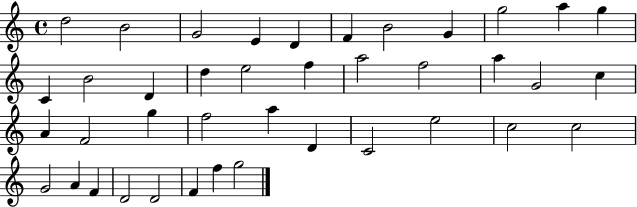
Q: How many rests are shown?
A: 0